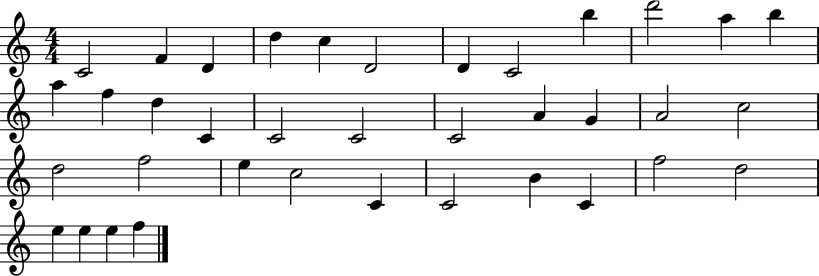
{
  \clef treble
  \numericTimeSignature
  \time 4/4
  \key c \major
  c'2 f'4 d'4 | d''4 c''4 d'2 | d'4 c'2 b''4 | d'''2 a''4 b''4 | \break a''4 f''4 d''4 c'4 | c'2 c'2 | c'2 a'4 g'4 | a'2 c''2 | \break d''2 f''2 | e''4 c''2 c'4 | c'2 b'4 c'4 | f''2 d''2 | \break e''4 e''4 e''4 f''4 | \bar "|."
}